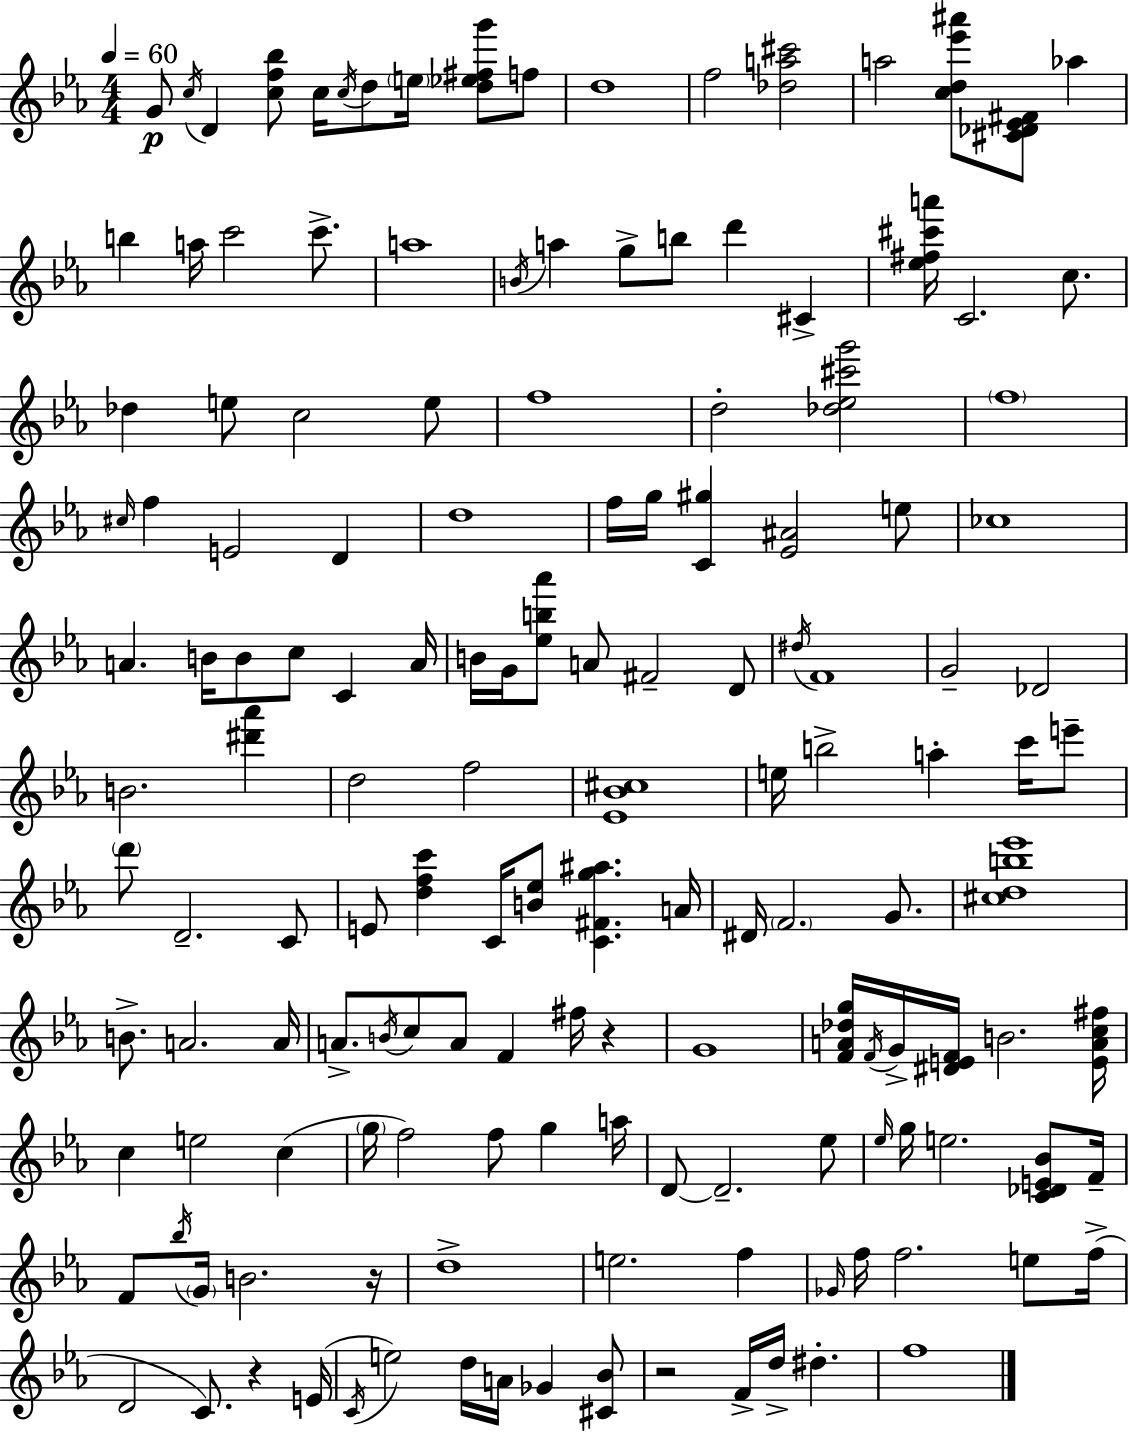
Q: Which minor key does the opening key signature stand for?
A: C minor